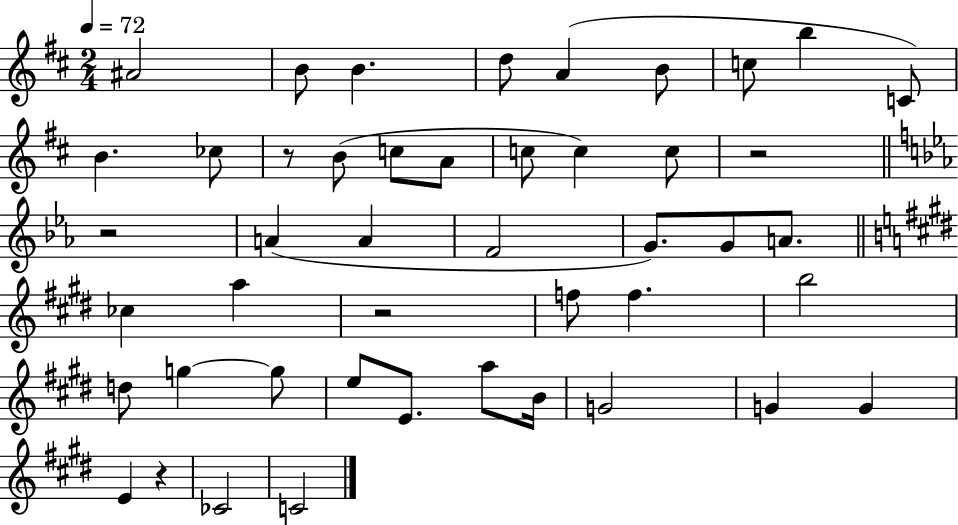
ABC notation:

X:1
T:
M:2/4
L:1/8
Q:1/4=72
K:D
^A4 | B B3 | d (A2 B | =c b2 =C) |
B3 _c | z (B =c A | =c =c2) =c | z4 ||
K:Eb
z4 | (=A2 =A2 | F4 | G3/2) G =A3/2 ||
K:E
_c2 a2 | z4 | =f =f3 | b4 |
=d =g2- =g | e E3/2 a B/2 | =G4 | =G2 =G2 |
E2 z2 | _C4 | =C4 |]